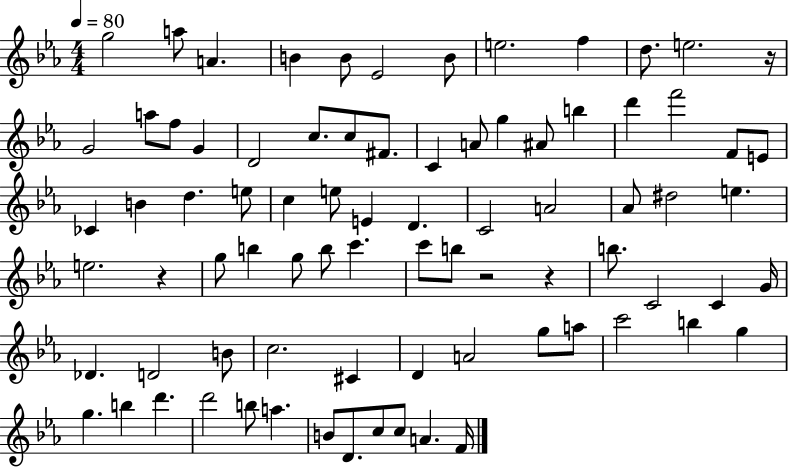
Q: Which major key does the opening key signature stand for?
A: Eb major